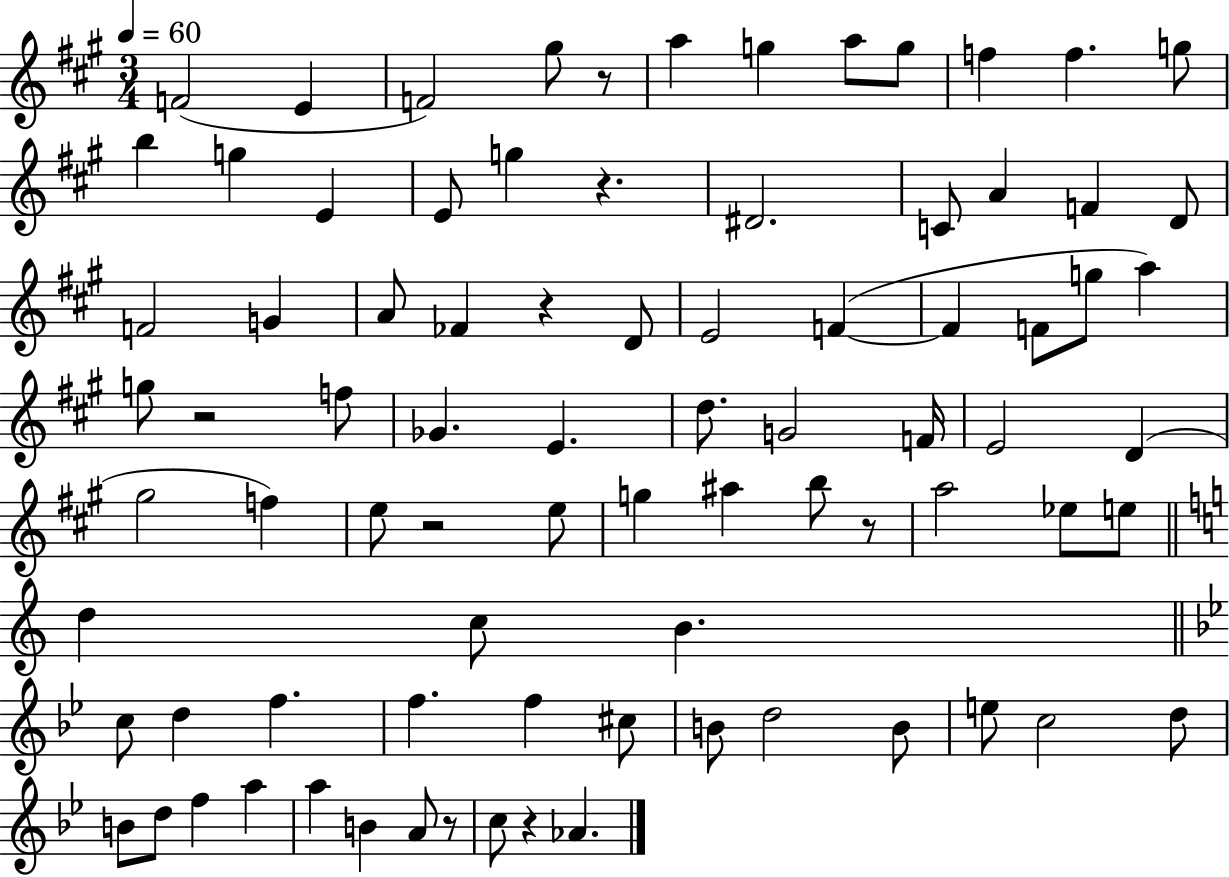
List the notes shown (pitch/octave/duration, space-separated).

F4/h E4/q F4/h G#5/e R/e A5/q G5/q A5/e G5/e F5/q F5/q. G5/e B5/q G5/q E4/q E4/e G5/q R/q. D#4/h. C4/e A4/q F4/q D4/e F4/h G4/q A4/e Fb4/q R/q D4/e E4/h F4/q F4/q F4/e G5/e A5/q G5/e R/h F5/e Gb4/q. E4/q. D5/e. G4/h F4/s E4/h D4/q G#5/h F5/q E5/e R/h E5/e G5/q A#5/q B5/e R/e A5/h Eb5/e E5/e D5/q C5/e B4/q. C5/e D5/q F5/q. F5/q. F5/q C#5/e B4/e D5/h B4/e E5/e C5/h D5/e B4/e D5/e F5/q A5/q A5/q B4/q A4/e R/e C5/e R/q Ab4/q.